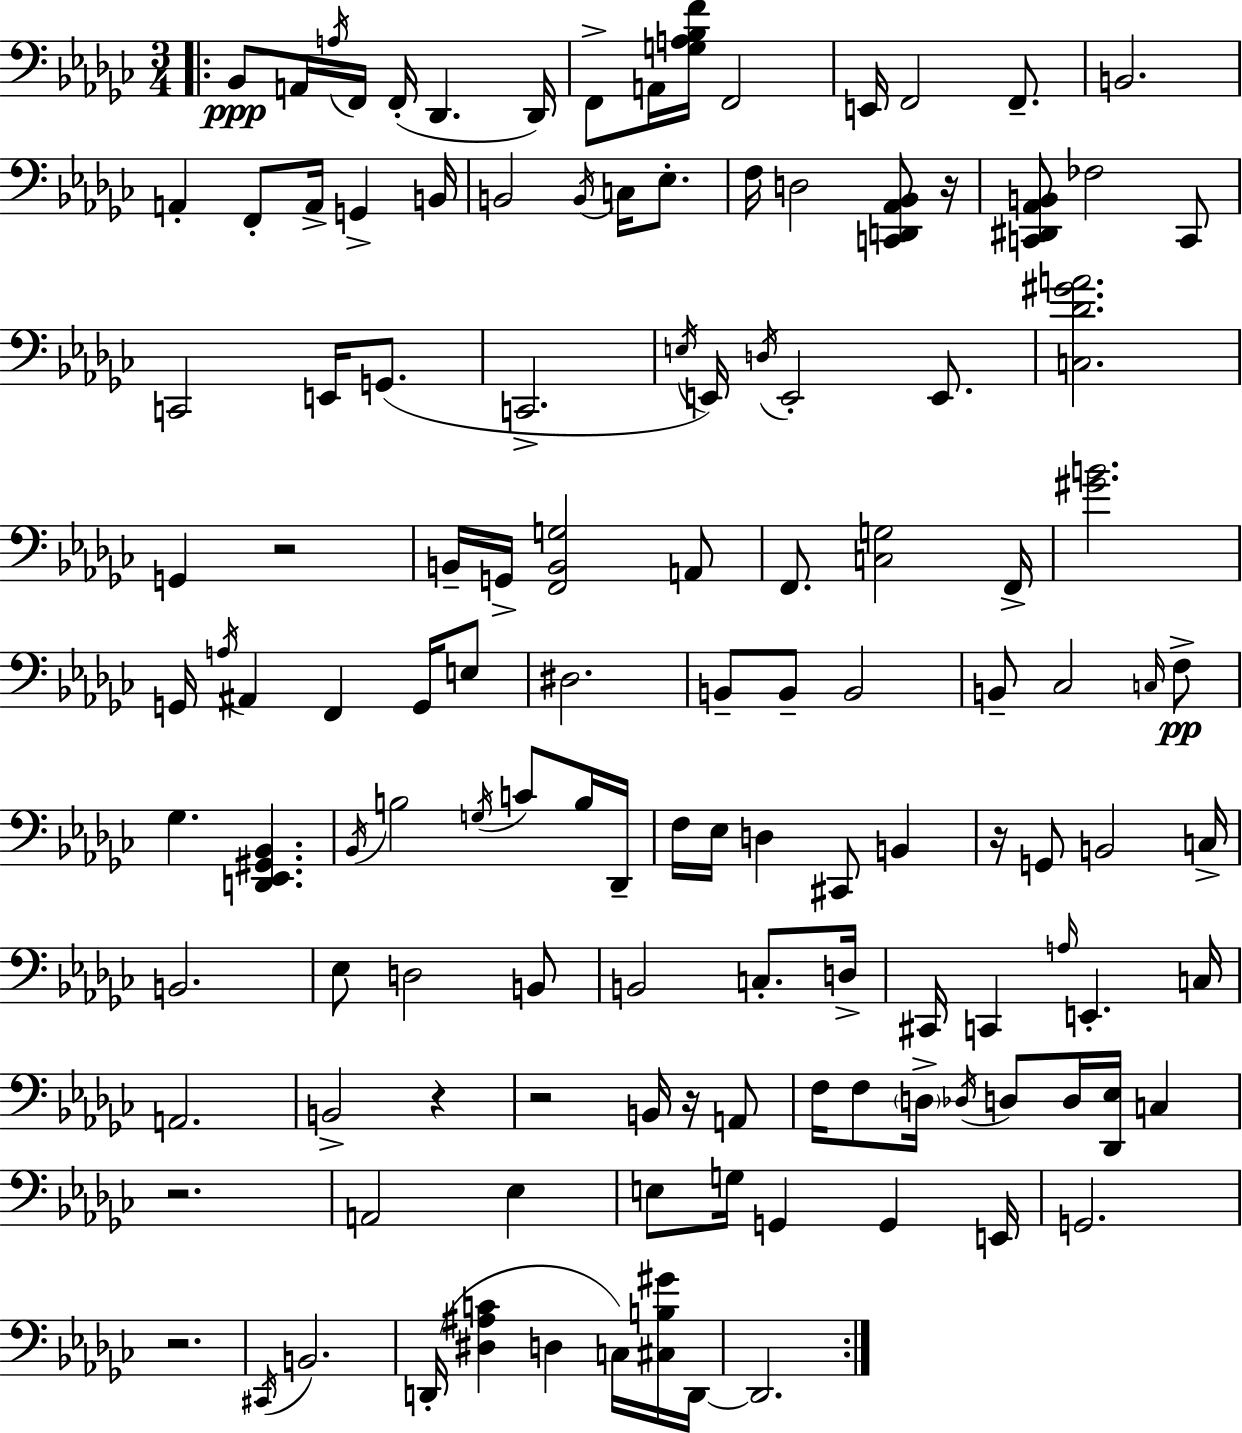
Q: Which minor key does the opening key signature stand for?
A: Eb minor